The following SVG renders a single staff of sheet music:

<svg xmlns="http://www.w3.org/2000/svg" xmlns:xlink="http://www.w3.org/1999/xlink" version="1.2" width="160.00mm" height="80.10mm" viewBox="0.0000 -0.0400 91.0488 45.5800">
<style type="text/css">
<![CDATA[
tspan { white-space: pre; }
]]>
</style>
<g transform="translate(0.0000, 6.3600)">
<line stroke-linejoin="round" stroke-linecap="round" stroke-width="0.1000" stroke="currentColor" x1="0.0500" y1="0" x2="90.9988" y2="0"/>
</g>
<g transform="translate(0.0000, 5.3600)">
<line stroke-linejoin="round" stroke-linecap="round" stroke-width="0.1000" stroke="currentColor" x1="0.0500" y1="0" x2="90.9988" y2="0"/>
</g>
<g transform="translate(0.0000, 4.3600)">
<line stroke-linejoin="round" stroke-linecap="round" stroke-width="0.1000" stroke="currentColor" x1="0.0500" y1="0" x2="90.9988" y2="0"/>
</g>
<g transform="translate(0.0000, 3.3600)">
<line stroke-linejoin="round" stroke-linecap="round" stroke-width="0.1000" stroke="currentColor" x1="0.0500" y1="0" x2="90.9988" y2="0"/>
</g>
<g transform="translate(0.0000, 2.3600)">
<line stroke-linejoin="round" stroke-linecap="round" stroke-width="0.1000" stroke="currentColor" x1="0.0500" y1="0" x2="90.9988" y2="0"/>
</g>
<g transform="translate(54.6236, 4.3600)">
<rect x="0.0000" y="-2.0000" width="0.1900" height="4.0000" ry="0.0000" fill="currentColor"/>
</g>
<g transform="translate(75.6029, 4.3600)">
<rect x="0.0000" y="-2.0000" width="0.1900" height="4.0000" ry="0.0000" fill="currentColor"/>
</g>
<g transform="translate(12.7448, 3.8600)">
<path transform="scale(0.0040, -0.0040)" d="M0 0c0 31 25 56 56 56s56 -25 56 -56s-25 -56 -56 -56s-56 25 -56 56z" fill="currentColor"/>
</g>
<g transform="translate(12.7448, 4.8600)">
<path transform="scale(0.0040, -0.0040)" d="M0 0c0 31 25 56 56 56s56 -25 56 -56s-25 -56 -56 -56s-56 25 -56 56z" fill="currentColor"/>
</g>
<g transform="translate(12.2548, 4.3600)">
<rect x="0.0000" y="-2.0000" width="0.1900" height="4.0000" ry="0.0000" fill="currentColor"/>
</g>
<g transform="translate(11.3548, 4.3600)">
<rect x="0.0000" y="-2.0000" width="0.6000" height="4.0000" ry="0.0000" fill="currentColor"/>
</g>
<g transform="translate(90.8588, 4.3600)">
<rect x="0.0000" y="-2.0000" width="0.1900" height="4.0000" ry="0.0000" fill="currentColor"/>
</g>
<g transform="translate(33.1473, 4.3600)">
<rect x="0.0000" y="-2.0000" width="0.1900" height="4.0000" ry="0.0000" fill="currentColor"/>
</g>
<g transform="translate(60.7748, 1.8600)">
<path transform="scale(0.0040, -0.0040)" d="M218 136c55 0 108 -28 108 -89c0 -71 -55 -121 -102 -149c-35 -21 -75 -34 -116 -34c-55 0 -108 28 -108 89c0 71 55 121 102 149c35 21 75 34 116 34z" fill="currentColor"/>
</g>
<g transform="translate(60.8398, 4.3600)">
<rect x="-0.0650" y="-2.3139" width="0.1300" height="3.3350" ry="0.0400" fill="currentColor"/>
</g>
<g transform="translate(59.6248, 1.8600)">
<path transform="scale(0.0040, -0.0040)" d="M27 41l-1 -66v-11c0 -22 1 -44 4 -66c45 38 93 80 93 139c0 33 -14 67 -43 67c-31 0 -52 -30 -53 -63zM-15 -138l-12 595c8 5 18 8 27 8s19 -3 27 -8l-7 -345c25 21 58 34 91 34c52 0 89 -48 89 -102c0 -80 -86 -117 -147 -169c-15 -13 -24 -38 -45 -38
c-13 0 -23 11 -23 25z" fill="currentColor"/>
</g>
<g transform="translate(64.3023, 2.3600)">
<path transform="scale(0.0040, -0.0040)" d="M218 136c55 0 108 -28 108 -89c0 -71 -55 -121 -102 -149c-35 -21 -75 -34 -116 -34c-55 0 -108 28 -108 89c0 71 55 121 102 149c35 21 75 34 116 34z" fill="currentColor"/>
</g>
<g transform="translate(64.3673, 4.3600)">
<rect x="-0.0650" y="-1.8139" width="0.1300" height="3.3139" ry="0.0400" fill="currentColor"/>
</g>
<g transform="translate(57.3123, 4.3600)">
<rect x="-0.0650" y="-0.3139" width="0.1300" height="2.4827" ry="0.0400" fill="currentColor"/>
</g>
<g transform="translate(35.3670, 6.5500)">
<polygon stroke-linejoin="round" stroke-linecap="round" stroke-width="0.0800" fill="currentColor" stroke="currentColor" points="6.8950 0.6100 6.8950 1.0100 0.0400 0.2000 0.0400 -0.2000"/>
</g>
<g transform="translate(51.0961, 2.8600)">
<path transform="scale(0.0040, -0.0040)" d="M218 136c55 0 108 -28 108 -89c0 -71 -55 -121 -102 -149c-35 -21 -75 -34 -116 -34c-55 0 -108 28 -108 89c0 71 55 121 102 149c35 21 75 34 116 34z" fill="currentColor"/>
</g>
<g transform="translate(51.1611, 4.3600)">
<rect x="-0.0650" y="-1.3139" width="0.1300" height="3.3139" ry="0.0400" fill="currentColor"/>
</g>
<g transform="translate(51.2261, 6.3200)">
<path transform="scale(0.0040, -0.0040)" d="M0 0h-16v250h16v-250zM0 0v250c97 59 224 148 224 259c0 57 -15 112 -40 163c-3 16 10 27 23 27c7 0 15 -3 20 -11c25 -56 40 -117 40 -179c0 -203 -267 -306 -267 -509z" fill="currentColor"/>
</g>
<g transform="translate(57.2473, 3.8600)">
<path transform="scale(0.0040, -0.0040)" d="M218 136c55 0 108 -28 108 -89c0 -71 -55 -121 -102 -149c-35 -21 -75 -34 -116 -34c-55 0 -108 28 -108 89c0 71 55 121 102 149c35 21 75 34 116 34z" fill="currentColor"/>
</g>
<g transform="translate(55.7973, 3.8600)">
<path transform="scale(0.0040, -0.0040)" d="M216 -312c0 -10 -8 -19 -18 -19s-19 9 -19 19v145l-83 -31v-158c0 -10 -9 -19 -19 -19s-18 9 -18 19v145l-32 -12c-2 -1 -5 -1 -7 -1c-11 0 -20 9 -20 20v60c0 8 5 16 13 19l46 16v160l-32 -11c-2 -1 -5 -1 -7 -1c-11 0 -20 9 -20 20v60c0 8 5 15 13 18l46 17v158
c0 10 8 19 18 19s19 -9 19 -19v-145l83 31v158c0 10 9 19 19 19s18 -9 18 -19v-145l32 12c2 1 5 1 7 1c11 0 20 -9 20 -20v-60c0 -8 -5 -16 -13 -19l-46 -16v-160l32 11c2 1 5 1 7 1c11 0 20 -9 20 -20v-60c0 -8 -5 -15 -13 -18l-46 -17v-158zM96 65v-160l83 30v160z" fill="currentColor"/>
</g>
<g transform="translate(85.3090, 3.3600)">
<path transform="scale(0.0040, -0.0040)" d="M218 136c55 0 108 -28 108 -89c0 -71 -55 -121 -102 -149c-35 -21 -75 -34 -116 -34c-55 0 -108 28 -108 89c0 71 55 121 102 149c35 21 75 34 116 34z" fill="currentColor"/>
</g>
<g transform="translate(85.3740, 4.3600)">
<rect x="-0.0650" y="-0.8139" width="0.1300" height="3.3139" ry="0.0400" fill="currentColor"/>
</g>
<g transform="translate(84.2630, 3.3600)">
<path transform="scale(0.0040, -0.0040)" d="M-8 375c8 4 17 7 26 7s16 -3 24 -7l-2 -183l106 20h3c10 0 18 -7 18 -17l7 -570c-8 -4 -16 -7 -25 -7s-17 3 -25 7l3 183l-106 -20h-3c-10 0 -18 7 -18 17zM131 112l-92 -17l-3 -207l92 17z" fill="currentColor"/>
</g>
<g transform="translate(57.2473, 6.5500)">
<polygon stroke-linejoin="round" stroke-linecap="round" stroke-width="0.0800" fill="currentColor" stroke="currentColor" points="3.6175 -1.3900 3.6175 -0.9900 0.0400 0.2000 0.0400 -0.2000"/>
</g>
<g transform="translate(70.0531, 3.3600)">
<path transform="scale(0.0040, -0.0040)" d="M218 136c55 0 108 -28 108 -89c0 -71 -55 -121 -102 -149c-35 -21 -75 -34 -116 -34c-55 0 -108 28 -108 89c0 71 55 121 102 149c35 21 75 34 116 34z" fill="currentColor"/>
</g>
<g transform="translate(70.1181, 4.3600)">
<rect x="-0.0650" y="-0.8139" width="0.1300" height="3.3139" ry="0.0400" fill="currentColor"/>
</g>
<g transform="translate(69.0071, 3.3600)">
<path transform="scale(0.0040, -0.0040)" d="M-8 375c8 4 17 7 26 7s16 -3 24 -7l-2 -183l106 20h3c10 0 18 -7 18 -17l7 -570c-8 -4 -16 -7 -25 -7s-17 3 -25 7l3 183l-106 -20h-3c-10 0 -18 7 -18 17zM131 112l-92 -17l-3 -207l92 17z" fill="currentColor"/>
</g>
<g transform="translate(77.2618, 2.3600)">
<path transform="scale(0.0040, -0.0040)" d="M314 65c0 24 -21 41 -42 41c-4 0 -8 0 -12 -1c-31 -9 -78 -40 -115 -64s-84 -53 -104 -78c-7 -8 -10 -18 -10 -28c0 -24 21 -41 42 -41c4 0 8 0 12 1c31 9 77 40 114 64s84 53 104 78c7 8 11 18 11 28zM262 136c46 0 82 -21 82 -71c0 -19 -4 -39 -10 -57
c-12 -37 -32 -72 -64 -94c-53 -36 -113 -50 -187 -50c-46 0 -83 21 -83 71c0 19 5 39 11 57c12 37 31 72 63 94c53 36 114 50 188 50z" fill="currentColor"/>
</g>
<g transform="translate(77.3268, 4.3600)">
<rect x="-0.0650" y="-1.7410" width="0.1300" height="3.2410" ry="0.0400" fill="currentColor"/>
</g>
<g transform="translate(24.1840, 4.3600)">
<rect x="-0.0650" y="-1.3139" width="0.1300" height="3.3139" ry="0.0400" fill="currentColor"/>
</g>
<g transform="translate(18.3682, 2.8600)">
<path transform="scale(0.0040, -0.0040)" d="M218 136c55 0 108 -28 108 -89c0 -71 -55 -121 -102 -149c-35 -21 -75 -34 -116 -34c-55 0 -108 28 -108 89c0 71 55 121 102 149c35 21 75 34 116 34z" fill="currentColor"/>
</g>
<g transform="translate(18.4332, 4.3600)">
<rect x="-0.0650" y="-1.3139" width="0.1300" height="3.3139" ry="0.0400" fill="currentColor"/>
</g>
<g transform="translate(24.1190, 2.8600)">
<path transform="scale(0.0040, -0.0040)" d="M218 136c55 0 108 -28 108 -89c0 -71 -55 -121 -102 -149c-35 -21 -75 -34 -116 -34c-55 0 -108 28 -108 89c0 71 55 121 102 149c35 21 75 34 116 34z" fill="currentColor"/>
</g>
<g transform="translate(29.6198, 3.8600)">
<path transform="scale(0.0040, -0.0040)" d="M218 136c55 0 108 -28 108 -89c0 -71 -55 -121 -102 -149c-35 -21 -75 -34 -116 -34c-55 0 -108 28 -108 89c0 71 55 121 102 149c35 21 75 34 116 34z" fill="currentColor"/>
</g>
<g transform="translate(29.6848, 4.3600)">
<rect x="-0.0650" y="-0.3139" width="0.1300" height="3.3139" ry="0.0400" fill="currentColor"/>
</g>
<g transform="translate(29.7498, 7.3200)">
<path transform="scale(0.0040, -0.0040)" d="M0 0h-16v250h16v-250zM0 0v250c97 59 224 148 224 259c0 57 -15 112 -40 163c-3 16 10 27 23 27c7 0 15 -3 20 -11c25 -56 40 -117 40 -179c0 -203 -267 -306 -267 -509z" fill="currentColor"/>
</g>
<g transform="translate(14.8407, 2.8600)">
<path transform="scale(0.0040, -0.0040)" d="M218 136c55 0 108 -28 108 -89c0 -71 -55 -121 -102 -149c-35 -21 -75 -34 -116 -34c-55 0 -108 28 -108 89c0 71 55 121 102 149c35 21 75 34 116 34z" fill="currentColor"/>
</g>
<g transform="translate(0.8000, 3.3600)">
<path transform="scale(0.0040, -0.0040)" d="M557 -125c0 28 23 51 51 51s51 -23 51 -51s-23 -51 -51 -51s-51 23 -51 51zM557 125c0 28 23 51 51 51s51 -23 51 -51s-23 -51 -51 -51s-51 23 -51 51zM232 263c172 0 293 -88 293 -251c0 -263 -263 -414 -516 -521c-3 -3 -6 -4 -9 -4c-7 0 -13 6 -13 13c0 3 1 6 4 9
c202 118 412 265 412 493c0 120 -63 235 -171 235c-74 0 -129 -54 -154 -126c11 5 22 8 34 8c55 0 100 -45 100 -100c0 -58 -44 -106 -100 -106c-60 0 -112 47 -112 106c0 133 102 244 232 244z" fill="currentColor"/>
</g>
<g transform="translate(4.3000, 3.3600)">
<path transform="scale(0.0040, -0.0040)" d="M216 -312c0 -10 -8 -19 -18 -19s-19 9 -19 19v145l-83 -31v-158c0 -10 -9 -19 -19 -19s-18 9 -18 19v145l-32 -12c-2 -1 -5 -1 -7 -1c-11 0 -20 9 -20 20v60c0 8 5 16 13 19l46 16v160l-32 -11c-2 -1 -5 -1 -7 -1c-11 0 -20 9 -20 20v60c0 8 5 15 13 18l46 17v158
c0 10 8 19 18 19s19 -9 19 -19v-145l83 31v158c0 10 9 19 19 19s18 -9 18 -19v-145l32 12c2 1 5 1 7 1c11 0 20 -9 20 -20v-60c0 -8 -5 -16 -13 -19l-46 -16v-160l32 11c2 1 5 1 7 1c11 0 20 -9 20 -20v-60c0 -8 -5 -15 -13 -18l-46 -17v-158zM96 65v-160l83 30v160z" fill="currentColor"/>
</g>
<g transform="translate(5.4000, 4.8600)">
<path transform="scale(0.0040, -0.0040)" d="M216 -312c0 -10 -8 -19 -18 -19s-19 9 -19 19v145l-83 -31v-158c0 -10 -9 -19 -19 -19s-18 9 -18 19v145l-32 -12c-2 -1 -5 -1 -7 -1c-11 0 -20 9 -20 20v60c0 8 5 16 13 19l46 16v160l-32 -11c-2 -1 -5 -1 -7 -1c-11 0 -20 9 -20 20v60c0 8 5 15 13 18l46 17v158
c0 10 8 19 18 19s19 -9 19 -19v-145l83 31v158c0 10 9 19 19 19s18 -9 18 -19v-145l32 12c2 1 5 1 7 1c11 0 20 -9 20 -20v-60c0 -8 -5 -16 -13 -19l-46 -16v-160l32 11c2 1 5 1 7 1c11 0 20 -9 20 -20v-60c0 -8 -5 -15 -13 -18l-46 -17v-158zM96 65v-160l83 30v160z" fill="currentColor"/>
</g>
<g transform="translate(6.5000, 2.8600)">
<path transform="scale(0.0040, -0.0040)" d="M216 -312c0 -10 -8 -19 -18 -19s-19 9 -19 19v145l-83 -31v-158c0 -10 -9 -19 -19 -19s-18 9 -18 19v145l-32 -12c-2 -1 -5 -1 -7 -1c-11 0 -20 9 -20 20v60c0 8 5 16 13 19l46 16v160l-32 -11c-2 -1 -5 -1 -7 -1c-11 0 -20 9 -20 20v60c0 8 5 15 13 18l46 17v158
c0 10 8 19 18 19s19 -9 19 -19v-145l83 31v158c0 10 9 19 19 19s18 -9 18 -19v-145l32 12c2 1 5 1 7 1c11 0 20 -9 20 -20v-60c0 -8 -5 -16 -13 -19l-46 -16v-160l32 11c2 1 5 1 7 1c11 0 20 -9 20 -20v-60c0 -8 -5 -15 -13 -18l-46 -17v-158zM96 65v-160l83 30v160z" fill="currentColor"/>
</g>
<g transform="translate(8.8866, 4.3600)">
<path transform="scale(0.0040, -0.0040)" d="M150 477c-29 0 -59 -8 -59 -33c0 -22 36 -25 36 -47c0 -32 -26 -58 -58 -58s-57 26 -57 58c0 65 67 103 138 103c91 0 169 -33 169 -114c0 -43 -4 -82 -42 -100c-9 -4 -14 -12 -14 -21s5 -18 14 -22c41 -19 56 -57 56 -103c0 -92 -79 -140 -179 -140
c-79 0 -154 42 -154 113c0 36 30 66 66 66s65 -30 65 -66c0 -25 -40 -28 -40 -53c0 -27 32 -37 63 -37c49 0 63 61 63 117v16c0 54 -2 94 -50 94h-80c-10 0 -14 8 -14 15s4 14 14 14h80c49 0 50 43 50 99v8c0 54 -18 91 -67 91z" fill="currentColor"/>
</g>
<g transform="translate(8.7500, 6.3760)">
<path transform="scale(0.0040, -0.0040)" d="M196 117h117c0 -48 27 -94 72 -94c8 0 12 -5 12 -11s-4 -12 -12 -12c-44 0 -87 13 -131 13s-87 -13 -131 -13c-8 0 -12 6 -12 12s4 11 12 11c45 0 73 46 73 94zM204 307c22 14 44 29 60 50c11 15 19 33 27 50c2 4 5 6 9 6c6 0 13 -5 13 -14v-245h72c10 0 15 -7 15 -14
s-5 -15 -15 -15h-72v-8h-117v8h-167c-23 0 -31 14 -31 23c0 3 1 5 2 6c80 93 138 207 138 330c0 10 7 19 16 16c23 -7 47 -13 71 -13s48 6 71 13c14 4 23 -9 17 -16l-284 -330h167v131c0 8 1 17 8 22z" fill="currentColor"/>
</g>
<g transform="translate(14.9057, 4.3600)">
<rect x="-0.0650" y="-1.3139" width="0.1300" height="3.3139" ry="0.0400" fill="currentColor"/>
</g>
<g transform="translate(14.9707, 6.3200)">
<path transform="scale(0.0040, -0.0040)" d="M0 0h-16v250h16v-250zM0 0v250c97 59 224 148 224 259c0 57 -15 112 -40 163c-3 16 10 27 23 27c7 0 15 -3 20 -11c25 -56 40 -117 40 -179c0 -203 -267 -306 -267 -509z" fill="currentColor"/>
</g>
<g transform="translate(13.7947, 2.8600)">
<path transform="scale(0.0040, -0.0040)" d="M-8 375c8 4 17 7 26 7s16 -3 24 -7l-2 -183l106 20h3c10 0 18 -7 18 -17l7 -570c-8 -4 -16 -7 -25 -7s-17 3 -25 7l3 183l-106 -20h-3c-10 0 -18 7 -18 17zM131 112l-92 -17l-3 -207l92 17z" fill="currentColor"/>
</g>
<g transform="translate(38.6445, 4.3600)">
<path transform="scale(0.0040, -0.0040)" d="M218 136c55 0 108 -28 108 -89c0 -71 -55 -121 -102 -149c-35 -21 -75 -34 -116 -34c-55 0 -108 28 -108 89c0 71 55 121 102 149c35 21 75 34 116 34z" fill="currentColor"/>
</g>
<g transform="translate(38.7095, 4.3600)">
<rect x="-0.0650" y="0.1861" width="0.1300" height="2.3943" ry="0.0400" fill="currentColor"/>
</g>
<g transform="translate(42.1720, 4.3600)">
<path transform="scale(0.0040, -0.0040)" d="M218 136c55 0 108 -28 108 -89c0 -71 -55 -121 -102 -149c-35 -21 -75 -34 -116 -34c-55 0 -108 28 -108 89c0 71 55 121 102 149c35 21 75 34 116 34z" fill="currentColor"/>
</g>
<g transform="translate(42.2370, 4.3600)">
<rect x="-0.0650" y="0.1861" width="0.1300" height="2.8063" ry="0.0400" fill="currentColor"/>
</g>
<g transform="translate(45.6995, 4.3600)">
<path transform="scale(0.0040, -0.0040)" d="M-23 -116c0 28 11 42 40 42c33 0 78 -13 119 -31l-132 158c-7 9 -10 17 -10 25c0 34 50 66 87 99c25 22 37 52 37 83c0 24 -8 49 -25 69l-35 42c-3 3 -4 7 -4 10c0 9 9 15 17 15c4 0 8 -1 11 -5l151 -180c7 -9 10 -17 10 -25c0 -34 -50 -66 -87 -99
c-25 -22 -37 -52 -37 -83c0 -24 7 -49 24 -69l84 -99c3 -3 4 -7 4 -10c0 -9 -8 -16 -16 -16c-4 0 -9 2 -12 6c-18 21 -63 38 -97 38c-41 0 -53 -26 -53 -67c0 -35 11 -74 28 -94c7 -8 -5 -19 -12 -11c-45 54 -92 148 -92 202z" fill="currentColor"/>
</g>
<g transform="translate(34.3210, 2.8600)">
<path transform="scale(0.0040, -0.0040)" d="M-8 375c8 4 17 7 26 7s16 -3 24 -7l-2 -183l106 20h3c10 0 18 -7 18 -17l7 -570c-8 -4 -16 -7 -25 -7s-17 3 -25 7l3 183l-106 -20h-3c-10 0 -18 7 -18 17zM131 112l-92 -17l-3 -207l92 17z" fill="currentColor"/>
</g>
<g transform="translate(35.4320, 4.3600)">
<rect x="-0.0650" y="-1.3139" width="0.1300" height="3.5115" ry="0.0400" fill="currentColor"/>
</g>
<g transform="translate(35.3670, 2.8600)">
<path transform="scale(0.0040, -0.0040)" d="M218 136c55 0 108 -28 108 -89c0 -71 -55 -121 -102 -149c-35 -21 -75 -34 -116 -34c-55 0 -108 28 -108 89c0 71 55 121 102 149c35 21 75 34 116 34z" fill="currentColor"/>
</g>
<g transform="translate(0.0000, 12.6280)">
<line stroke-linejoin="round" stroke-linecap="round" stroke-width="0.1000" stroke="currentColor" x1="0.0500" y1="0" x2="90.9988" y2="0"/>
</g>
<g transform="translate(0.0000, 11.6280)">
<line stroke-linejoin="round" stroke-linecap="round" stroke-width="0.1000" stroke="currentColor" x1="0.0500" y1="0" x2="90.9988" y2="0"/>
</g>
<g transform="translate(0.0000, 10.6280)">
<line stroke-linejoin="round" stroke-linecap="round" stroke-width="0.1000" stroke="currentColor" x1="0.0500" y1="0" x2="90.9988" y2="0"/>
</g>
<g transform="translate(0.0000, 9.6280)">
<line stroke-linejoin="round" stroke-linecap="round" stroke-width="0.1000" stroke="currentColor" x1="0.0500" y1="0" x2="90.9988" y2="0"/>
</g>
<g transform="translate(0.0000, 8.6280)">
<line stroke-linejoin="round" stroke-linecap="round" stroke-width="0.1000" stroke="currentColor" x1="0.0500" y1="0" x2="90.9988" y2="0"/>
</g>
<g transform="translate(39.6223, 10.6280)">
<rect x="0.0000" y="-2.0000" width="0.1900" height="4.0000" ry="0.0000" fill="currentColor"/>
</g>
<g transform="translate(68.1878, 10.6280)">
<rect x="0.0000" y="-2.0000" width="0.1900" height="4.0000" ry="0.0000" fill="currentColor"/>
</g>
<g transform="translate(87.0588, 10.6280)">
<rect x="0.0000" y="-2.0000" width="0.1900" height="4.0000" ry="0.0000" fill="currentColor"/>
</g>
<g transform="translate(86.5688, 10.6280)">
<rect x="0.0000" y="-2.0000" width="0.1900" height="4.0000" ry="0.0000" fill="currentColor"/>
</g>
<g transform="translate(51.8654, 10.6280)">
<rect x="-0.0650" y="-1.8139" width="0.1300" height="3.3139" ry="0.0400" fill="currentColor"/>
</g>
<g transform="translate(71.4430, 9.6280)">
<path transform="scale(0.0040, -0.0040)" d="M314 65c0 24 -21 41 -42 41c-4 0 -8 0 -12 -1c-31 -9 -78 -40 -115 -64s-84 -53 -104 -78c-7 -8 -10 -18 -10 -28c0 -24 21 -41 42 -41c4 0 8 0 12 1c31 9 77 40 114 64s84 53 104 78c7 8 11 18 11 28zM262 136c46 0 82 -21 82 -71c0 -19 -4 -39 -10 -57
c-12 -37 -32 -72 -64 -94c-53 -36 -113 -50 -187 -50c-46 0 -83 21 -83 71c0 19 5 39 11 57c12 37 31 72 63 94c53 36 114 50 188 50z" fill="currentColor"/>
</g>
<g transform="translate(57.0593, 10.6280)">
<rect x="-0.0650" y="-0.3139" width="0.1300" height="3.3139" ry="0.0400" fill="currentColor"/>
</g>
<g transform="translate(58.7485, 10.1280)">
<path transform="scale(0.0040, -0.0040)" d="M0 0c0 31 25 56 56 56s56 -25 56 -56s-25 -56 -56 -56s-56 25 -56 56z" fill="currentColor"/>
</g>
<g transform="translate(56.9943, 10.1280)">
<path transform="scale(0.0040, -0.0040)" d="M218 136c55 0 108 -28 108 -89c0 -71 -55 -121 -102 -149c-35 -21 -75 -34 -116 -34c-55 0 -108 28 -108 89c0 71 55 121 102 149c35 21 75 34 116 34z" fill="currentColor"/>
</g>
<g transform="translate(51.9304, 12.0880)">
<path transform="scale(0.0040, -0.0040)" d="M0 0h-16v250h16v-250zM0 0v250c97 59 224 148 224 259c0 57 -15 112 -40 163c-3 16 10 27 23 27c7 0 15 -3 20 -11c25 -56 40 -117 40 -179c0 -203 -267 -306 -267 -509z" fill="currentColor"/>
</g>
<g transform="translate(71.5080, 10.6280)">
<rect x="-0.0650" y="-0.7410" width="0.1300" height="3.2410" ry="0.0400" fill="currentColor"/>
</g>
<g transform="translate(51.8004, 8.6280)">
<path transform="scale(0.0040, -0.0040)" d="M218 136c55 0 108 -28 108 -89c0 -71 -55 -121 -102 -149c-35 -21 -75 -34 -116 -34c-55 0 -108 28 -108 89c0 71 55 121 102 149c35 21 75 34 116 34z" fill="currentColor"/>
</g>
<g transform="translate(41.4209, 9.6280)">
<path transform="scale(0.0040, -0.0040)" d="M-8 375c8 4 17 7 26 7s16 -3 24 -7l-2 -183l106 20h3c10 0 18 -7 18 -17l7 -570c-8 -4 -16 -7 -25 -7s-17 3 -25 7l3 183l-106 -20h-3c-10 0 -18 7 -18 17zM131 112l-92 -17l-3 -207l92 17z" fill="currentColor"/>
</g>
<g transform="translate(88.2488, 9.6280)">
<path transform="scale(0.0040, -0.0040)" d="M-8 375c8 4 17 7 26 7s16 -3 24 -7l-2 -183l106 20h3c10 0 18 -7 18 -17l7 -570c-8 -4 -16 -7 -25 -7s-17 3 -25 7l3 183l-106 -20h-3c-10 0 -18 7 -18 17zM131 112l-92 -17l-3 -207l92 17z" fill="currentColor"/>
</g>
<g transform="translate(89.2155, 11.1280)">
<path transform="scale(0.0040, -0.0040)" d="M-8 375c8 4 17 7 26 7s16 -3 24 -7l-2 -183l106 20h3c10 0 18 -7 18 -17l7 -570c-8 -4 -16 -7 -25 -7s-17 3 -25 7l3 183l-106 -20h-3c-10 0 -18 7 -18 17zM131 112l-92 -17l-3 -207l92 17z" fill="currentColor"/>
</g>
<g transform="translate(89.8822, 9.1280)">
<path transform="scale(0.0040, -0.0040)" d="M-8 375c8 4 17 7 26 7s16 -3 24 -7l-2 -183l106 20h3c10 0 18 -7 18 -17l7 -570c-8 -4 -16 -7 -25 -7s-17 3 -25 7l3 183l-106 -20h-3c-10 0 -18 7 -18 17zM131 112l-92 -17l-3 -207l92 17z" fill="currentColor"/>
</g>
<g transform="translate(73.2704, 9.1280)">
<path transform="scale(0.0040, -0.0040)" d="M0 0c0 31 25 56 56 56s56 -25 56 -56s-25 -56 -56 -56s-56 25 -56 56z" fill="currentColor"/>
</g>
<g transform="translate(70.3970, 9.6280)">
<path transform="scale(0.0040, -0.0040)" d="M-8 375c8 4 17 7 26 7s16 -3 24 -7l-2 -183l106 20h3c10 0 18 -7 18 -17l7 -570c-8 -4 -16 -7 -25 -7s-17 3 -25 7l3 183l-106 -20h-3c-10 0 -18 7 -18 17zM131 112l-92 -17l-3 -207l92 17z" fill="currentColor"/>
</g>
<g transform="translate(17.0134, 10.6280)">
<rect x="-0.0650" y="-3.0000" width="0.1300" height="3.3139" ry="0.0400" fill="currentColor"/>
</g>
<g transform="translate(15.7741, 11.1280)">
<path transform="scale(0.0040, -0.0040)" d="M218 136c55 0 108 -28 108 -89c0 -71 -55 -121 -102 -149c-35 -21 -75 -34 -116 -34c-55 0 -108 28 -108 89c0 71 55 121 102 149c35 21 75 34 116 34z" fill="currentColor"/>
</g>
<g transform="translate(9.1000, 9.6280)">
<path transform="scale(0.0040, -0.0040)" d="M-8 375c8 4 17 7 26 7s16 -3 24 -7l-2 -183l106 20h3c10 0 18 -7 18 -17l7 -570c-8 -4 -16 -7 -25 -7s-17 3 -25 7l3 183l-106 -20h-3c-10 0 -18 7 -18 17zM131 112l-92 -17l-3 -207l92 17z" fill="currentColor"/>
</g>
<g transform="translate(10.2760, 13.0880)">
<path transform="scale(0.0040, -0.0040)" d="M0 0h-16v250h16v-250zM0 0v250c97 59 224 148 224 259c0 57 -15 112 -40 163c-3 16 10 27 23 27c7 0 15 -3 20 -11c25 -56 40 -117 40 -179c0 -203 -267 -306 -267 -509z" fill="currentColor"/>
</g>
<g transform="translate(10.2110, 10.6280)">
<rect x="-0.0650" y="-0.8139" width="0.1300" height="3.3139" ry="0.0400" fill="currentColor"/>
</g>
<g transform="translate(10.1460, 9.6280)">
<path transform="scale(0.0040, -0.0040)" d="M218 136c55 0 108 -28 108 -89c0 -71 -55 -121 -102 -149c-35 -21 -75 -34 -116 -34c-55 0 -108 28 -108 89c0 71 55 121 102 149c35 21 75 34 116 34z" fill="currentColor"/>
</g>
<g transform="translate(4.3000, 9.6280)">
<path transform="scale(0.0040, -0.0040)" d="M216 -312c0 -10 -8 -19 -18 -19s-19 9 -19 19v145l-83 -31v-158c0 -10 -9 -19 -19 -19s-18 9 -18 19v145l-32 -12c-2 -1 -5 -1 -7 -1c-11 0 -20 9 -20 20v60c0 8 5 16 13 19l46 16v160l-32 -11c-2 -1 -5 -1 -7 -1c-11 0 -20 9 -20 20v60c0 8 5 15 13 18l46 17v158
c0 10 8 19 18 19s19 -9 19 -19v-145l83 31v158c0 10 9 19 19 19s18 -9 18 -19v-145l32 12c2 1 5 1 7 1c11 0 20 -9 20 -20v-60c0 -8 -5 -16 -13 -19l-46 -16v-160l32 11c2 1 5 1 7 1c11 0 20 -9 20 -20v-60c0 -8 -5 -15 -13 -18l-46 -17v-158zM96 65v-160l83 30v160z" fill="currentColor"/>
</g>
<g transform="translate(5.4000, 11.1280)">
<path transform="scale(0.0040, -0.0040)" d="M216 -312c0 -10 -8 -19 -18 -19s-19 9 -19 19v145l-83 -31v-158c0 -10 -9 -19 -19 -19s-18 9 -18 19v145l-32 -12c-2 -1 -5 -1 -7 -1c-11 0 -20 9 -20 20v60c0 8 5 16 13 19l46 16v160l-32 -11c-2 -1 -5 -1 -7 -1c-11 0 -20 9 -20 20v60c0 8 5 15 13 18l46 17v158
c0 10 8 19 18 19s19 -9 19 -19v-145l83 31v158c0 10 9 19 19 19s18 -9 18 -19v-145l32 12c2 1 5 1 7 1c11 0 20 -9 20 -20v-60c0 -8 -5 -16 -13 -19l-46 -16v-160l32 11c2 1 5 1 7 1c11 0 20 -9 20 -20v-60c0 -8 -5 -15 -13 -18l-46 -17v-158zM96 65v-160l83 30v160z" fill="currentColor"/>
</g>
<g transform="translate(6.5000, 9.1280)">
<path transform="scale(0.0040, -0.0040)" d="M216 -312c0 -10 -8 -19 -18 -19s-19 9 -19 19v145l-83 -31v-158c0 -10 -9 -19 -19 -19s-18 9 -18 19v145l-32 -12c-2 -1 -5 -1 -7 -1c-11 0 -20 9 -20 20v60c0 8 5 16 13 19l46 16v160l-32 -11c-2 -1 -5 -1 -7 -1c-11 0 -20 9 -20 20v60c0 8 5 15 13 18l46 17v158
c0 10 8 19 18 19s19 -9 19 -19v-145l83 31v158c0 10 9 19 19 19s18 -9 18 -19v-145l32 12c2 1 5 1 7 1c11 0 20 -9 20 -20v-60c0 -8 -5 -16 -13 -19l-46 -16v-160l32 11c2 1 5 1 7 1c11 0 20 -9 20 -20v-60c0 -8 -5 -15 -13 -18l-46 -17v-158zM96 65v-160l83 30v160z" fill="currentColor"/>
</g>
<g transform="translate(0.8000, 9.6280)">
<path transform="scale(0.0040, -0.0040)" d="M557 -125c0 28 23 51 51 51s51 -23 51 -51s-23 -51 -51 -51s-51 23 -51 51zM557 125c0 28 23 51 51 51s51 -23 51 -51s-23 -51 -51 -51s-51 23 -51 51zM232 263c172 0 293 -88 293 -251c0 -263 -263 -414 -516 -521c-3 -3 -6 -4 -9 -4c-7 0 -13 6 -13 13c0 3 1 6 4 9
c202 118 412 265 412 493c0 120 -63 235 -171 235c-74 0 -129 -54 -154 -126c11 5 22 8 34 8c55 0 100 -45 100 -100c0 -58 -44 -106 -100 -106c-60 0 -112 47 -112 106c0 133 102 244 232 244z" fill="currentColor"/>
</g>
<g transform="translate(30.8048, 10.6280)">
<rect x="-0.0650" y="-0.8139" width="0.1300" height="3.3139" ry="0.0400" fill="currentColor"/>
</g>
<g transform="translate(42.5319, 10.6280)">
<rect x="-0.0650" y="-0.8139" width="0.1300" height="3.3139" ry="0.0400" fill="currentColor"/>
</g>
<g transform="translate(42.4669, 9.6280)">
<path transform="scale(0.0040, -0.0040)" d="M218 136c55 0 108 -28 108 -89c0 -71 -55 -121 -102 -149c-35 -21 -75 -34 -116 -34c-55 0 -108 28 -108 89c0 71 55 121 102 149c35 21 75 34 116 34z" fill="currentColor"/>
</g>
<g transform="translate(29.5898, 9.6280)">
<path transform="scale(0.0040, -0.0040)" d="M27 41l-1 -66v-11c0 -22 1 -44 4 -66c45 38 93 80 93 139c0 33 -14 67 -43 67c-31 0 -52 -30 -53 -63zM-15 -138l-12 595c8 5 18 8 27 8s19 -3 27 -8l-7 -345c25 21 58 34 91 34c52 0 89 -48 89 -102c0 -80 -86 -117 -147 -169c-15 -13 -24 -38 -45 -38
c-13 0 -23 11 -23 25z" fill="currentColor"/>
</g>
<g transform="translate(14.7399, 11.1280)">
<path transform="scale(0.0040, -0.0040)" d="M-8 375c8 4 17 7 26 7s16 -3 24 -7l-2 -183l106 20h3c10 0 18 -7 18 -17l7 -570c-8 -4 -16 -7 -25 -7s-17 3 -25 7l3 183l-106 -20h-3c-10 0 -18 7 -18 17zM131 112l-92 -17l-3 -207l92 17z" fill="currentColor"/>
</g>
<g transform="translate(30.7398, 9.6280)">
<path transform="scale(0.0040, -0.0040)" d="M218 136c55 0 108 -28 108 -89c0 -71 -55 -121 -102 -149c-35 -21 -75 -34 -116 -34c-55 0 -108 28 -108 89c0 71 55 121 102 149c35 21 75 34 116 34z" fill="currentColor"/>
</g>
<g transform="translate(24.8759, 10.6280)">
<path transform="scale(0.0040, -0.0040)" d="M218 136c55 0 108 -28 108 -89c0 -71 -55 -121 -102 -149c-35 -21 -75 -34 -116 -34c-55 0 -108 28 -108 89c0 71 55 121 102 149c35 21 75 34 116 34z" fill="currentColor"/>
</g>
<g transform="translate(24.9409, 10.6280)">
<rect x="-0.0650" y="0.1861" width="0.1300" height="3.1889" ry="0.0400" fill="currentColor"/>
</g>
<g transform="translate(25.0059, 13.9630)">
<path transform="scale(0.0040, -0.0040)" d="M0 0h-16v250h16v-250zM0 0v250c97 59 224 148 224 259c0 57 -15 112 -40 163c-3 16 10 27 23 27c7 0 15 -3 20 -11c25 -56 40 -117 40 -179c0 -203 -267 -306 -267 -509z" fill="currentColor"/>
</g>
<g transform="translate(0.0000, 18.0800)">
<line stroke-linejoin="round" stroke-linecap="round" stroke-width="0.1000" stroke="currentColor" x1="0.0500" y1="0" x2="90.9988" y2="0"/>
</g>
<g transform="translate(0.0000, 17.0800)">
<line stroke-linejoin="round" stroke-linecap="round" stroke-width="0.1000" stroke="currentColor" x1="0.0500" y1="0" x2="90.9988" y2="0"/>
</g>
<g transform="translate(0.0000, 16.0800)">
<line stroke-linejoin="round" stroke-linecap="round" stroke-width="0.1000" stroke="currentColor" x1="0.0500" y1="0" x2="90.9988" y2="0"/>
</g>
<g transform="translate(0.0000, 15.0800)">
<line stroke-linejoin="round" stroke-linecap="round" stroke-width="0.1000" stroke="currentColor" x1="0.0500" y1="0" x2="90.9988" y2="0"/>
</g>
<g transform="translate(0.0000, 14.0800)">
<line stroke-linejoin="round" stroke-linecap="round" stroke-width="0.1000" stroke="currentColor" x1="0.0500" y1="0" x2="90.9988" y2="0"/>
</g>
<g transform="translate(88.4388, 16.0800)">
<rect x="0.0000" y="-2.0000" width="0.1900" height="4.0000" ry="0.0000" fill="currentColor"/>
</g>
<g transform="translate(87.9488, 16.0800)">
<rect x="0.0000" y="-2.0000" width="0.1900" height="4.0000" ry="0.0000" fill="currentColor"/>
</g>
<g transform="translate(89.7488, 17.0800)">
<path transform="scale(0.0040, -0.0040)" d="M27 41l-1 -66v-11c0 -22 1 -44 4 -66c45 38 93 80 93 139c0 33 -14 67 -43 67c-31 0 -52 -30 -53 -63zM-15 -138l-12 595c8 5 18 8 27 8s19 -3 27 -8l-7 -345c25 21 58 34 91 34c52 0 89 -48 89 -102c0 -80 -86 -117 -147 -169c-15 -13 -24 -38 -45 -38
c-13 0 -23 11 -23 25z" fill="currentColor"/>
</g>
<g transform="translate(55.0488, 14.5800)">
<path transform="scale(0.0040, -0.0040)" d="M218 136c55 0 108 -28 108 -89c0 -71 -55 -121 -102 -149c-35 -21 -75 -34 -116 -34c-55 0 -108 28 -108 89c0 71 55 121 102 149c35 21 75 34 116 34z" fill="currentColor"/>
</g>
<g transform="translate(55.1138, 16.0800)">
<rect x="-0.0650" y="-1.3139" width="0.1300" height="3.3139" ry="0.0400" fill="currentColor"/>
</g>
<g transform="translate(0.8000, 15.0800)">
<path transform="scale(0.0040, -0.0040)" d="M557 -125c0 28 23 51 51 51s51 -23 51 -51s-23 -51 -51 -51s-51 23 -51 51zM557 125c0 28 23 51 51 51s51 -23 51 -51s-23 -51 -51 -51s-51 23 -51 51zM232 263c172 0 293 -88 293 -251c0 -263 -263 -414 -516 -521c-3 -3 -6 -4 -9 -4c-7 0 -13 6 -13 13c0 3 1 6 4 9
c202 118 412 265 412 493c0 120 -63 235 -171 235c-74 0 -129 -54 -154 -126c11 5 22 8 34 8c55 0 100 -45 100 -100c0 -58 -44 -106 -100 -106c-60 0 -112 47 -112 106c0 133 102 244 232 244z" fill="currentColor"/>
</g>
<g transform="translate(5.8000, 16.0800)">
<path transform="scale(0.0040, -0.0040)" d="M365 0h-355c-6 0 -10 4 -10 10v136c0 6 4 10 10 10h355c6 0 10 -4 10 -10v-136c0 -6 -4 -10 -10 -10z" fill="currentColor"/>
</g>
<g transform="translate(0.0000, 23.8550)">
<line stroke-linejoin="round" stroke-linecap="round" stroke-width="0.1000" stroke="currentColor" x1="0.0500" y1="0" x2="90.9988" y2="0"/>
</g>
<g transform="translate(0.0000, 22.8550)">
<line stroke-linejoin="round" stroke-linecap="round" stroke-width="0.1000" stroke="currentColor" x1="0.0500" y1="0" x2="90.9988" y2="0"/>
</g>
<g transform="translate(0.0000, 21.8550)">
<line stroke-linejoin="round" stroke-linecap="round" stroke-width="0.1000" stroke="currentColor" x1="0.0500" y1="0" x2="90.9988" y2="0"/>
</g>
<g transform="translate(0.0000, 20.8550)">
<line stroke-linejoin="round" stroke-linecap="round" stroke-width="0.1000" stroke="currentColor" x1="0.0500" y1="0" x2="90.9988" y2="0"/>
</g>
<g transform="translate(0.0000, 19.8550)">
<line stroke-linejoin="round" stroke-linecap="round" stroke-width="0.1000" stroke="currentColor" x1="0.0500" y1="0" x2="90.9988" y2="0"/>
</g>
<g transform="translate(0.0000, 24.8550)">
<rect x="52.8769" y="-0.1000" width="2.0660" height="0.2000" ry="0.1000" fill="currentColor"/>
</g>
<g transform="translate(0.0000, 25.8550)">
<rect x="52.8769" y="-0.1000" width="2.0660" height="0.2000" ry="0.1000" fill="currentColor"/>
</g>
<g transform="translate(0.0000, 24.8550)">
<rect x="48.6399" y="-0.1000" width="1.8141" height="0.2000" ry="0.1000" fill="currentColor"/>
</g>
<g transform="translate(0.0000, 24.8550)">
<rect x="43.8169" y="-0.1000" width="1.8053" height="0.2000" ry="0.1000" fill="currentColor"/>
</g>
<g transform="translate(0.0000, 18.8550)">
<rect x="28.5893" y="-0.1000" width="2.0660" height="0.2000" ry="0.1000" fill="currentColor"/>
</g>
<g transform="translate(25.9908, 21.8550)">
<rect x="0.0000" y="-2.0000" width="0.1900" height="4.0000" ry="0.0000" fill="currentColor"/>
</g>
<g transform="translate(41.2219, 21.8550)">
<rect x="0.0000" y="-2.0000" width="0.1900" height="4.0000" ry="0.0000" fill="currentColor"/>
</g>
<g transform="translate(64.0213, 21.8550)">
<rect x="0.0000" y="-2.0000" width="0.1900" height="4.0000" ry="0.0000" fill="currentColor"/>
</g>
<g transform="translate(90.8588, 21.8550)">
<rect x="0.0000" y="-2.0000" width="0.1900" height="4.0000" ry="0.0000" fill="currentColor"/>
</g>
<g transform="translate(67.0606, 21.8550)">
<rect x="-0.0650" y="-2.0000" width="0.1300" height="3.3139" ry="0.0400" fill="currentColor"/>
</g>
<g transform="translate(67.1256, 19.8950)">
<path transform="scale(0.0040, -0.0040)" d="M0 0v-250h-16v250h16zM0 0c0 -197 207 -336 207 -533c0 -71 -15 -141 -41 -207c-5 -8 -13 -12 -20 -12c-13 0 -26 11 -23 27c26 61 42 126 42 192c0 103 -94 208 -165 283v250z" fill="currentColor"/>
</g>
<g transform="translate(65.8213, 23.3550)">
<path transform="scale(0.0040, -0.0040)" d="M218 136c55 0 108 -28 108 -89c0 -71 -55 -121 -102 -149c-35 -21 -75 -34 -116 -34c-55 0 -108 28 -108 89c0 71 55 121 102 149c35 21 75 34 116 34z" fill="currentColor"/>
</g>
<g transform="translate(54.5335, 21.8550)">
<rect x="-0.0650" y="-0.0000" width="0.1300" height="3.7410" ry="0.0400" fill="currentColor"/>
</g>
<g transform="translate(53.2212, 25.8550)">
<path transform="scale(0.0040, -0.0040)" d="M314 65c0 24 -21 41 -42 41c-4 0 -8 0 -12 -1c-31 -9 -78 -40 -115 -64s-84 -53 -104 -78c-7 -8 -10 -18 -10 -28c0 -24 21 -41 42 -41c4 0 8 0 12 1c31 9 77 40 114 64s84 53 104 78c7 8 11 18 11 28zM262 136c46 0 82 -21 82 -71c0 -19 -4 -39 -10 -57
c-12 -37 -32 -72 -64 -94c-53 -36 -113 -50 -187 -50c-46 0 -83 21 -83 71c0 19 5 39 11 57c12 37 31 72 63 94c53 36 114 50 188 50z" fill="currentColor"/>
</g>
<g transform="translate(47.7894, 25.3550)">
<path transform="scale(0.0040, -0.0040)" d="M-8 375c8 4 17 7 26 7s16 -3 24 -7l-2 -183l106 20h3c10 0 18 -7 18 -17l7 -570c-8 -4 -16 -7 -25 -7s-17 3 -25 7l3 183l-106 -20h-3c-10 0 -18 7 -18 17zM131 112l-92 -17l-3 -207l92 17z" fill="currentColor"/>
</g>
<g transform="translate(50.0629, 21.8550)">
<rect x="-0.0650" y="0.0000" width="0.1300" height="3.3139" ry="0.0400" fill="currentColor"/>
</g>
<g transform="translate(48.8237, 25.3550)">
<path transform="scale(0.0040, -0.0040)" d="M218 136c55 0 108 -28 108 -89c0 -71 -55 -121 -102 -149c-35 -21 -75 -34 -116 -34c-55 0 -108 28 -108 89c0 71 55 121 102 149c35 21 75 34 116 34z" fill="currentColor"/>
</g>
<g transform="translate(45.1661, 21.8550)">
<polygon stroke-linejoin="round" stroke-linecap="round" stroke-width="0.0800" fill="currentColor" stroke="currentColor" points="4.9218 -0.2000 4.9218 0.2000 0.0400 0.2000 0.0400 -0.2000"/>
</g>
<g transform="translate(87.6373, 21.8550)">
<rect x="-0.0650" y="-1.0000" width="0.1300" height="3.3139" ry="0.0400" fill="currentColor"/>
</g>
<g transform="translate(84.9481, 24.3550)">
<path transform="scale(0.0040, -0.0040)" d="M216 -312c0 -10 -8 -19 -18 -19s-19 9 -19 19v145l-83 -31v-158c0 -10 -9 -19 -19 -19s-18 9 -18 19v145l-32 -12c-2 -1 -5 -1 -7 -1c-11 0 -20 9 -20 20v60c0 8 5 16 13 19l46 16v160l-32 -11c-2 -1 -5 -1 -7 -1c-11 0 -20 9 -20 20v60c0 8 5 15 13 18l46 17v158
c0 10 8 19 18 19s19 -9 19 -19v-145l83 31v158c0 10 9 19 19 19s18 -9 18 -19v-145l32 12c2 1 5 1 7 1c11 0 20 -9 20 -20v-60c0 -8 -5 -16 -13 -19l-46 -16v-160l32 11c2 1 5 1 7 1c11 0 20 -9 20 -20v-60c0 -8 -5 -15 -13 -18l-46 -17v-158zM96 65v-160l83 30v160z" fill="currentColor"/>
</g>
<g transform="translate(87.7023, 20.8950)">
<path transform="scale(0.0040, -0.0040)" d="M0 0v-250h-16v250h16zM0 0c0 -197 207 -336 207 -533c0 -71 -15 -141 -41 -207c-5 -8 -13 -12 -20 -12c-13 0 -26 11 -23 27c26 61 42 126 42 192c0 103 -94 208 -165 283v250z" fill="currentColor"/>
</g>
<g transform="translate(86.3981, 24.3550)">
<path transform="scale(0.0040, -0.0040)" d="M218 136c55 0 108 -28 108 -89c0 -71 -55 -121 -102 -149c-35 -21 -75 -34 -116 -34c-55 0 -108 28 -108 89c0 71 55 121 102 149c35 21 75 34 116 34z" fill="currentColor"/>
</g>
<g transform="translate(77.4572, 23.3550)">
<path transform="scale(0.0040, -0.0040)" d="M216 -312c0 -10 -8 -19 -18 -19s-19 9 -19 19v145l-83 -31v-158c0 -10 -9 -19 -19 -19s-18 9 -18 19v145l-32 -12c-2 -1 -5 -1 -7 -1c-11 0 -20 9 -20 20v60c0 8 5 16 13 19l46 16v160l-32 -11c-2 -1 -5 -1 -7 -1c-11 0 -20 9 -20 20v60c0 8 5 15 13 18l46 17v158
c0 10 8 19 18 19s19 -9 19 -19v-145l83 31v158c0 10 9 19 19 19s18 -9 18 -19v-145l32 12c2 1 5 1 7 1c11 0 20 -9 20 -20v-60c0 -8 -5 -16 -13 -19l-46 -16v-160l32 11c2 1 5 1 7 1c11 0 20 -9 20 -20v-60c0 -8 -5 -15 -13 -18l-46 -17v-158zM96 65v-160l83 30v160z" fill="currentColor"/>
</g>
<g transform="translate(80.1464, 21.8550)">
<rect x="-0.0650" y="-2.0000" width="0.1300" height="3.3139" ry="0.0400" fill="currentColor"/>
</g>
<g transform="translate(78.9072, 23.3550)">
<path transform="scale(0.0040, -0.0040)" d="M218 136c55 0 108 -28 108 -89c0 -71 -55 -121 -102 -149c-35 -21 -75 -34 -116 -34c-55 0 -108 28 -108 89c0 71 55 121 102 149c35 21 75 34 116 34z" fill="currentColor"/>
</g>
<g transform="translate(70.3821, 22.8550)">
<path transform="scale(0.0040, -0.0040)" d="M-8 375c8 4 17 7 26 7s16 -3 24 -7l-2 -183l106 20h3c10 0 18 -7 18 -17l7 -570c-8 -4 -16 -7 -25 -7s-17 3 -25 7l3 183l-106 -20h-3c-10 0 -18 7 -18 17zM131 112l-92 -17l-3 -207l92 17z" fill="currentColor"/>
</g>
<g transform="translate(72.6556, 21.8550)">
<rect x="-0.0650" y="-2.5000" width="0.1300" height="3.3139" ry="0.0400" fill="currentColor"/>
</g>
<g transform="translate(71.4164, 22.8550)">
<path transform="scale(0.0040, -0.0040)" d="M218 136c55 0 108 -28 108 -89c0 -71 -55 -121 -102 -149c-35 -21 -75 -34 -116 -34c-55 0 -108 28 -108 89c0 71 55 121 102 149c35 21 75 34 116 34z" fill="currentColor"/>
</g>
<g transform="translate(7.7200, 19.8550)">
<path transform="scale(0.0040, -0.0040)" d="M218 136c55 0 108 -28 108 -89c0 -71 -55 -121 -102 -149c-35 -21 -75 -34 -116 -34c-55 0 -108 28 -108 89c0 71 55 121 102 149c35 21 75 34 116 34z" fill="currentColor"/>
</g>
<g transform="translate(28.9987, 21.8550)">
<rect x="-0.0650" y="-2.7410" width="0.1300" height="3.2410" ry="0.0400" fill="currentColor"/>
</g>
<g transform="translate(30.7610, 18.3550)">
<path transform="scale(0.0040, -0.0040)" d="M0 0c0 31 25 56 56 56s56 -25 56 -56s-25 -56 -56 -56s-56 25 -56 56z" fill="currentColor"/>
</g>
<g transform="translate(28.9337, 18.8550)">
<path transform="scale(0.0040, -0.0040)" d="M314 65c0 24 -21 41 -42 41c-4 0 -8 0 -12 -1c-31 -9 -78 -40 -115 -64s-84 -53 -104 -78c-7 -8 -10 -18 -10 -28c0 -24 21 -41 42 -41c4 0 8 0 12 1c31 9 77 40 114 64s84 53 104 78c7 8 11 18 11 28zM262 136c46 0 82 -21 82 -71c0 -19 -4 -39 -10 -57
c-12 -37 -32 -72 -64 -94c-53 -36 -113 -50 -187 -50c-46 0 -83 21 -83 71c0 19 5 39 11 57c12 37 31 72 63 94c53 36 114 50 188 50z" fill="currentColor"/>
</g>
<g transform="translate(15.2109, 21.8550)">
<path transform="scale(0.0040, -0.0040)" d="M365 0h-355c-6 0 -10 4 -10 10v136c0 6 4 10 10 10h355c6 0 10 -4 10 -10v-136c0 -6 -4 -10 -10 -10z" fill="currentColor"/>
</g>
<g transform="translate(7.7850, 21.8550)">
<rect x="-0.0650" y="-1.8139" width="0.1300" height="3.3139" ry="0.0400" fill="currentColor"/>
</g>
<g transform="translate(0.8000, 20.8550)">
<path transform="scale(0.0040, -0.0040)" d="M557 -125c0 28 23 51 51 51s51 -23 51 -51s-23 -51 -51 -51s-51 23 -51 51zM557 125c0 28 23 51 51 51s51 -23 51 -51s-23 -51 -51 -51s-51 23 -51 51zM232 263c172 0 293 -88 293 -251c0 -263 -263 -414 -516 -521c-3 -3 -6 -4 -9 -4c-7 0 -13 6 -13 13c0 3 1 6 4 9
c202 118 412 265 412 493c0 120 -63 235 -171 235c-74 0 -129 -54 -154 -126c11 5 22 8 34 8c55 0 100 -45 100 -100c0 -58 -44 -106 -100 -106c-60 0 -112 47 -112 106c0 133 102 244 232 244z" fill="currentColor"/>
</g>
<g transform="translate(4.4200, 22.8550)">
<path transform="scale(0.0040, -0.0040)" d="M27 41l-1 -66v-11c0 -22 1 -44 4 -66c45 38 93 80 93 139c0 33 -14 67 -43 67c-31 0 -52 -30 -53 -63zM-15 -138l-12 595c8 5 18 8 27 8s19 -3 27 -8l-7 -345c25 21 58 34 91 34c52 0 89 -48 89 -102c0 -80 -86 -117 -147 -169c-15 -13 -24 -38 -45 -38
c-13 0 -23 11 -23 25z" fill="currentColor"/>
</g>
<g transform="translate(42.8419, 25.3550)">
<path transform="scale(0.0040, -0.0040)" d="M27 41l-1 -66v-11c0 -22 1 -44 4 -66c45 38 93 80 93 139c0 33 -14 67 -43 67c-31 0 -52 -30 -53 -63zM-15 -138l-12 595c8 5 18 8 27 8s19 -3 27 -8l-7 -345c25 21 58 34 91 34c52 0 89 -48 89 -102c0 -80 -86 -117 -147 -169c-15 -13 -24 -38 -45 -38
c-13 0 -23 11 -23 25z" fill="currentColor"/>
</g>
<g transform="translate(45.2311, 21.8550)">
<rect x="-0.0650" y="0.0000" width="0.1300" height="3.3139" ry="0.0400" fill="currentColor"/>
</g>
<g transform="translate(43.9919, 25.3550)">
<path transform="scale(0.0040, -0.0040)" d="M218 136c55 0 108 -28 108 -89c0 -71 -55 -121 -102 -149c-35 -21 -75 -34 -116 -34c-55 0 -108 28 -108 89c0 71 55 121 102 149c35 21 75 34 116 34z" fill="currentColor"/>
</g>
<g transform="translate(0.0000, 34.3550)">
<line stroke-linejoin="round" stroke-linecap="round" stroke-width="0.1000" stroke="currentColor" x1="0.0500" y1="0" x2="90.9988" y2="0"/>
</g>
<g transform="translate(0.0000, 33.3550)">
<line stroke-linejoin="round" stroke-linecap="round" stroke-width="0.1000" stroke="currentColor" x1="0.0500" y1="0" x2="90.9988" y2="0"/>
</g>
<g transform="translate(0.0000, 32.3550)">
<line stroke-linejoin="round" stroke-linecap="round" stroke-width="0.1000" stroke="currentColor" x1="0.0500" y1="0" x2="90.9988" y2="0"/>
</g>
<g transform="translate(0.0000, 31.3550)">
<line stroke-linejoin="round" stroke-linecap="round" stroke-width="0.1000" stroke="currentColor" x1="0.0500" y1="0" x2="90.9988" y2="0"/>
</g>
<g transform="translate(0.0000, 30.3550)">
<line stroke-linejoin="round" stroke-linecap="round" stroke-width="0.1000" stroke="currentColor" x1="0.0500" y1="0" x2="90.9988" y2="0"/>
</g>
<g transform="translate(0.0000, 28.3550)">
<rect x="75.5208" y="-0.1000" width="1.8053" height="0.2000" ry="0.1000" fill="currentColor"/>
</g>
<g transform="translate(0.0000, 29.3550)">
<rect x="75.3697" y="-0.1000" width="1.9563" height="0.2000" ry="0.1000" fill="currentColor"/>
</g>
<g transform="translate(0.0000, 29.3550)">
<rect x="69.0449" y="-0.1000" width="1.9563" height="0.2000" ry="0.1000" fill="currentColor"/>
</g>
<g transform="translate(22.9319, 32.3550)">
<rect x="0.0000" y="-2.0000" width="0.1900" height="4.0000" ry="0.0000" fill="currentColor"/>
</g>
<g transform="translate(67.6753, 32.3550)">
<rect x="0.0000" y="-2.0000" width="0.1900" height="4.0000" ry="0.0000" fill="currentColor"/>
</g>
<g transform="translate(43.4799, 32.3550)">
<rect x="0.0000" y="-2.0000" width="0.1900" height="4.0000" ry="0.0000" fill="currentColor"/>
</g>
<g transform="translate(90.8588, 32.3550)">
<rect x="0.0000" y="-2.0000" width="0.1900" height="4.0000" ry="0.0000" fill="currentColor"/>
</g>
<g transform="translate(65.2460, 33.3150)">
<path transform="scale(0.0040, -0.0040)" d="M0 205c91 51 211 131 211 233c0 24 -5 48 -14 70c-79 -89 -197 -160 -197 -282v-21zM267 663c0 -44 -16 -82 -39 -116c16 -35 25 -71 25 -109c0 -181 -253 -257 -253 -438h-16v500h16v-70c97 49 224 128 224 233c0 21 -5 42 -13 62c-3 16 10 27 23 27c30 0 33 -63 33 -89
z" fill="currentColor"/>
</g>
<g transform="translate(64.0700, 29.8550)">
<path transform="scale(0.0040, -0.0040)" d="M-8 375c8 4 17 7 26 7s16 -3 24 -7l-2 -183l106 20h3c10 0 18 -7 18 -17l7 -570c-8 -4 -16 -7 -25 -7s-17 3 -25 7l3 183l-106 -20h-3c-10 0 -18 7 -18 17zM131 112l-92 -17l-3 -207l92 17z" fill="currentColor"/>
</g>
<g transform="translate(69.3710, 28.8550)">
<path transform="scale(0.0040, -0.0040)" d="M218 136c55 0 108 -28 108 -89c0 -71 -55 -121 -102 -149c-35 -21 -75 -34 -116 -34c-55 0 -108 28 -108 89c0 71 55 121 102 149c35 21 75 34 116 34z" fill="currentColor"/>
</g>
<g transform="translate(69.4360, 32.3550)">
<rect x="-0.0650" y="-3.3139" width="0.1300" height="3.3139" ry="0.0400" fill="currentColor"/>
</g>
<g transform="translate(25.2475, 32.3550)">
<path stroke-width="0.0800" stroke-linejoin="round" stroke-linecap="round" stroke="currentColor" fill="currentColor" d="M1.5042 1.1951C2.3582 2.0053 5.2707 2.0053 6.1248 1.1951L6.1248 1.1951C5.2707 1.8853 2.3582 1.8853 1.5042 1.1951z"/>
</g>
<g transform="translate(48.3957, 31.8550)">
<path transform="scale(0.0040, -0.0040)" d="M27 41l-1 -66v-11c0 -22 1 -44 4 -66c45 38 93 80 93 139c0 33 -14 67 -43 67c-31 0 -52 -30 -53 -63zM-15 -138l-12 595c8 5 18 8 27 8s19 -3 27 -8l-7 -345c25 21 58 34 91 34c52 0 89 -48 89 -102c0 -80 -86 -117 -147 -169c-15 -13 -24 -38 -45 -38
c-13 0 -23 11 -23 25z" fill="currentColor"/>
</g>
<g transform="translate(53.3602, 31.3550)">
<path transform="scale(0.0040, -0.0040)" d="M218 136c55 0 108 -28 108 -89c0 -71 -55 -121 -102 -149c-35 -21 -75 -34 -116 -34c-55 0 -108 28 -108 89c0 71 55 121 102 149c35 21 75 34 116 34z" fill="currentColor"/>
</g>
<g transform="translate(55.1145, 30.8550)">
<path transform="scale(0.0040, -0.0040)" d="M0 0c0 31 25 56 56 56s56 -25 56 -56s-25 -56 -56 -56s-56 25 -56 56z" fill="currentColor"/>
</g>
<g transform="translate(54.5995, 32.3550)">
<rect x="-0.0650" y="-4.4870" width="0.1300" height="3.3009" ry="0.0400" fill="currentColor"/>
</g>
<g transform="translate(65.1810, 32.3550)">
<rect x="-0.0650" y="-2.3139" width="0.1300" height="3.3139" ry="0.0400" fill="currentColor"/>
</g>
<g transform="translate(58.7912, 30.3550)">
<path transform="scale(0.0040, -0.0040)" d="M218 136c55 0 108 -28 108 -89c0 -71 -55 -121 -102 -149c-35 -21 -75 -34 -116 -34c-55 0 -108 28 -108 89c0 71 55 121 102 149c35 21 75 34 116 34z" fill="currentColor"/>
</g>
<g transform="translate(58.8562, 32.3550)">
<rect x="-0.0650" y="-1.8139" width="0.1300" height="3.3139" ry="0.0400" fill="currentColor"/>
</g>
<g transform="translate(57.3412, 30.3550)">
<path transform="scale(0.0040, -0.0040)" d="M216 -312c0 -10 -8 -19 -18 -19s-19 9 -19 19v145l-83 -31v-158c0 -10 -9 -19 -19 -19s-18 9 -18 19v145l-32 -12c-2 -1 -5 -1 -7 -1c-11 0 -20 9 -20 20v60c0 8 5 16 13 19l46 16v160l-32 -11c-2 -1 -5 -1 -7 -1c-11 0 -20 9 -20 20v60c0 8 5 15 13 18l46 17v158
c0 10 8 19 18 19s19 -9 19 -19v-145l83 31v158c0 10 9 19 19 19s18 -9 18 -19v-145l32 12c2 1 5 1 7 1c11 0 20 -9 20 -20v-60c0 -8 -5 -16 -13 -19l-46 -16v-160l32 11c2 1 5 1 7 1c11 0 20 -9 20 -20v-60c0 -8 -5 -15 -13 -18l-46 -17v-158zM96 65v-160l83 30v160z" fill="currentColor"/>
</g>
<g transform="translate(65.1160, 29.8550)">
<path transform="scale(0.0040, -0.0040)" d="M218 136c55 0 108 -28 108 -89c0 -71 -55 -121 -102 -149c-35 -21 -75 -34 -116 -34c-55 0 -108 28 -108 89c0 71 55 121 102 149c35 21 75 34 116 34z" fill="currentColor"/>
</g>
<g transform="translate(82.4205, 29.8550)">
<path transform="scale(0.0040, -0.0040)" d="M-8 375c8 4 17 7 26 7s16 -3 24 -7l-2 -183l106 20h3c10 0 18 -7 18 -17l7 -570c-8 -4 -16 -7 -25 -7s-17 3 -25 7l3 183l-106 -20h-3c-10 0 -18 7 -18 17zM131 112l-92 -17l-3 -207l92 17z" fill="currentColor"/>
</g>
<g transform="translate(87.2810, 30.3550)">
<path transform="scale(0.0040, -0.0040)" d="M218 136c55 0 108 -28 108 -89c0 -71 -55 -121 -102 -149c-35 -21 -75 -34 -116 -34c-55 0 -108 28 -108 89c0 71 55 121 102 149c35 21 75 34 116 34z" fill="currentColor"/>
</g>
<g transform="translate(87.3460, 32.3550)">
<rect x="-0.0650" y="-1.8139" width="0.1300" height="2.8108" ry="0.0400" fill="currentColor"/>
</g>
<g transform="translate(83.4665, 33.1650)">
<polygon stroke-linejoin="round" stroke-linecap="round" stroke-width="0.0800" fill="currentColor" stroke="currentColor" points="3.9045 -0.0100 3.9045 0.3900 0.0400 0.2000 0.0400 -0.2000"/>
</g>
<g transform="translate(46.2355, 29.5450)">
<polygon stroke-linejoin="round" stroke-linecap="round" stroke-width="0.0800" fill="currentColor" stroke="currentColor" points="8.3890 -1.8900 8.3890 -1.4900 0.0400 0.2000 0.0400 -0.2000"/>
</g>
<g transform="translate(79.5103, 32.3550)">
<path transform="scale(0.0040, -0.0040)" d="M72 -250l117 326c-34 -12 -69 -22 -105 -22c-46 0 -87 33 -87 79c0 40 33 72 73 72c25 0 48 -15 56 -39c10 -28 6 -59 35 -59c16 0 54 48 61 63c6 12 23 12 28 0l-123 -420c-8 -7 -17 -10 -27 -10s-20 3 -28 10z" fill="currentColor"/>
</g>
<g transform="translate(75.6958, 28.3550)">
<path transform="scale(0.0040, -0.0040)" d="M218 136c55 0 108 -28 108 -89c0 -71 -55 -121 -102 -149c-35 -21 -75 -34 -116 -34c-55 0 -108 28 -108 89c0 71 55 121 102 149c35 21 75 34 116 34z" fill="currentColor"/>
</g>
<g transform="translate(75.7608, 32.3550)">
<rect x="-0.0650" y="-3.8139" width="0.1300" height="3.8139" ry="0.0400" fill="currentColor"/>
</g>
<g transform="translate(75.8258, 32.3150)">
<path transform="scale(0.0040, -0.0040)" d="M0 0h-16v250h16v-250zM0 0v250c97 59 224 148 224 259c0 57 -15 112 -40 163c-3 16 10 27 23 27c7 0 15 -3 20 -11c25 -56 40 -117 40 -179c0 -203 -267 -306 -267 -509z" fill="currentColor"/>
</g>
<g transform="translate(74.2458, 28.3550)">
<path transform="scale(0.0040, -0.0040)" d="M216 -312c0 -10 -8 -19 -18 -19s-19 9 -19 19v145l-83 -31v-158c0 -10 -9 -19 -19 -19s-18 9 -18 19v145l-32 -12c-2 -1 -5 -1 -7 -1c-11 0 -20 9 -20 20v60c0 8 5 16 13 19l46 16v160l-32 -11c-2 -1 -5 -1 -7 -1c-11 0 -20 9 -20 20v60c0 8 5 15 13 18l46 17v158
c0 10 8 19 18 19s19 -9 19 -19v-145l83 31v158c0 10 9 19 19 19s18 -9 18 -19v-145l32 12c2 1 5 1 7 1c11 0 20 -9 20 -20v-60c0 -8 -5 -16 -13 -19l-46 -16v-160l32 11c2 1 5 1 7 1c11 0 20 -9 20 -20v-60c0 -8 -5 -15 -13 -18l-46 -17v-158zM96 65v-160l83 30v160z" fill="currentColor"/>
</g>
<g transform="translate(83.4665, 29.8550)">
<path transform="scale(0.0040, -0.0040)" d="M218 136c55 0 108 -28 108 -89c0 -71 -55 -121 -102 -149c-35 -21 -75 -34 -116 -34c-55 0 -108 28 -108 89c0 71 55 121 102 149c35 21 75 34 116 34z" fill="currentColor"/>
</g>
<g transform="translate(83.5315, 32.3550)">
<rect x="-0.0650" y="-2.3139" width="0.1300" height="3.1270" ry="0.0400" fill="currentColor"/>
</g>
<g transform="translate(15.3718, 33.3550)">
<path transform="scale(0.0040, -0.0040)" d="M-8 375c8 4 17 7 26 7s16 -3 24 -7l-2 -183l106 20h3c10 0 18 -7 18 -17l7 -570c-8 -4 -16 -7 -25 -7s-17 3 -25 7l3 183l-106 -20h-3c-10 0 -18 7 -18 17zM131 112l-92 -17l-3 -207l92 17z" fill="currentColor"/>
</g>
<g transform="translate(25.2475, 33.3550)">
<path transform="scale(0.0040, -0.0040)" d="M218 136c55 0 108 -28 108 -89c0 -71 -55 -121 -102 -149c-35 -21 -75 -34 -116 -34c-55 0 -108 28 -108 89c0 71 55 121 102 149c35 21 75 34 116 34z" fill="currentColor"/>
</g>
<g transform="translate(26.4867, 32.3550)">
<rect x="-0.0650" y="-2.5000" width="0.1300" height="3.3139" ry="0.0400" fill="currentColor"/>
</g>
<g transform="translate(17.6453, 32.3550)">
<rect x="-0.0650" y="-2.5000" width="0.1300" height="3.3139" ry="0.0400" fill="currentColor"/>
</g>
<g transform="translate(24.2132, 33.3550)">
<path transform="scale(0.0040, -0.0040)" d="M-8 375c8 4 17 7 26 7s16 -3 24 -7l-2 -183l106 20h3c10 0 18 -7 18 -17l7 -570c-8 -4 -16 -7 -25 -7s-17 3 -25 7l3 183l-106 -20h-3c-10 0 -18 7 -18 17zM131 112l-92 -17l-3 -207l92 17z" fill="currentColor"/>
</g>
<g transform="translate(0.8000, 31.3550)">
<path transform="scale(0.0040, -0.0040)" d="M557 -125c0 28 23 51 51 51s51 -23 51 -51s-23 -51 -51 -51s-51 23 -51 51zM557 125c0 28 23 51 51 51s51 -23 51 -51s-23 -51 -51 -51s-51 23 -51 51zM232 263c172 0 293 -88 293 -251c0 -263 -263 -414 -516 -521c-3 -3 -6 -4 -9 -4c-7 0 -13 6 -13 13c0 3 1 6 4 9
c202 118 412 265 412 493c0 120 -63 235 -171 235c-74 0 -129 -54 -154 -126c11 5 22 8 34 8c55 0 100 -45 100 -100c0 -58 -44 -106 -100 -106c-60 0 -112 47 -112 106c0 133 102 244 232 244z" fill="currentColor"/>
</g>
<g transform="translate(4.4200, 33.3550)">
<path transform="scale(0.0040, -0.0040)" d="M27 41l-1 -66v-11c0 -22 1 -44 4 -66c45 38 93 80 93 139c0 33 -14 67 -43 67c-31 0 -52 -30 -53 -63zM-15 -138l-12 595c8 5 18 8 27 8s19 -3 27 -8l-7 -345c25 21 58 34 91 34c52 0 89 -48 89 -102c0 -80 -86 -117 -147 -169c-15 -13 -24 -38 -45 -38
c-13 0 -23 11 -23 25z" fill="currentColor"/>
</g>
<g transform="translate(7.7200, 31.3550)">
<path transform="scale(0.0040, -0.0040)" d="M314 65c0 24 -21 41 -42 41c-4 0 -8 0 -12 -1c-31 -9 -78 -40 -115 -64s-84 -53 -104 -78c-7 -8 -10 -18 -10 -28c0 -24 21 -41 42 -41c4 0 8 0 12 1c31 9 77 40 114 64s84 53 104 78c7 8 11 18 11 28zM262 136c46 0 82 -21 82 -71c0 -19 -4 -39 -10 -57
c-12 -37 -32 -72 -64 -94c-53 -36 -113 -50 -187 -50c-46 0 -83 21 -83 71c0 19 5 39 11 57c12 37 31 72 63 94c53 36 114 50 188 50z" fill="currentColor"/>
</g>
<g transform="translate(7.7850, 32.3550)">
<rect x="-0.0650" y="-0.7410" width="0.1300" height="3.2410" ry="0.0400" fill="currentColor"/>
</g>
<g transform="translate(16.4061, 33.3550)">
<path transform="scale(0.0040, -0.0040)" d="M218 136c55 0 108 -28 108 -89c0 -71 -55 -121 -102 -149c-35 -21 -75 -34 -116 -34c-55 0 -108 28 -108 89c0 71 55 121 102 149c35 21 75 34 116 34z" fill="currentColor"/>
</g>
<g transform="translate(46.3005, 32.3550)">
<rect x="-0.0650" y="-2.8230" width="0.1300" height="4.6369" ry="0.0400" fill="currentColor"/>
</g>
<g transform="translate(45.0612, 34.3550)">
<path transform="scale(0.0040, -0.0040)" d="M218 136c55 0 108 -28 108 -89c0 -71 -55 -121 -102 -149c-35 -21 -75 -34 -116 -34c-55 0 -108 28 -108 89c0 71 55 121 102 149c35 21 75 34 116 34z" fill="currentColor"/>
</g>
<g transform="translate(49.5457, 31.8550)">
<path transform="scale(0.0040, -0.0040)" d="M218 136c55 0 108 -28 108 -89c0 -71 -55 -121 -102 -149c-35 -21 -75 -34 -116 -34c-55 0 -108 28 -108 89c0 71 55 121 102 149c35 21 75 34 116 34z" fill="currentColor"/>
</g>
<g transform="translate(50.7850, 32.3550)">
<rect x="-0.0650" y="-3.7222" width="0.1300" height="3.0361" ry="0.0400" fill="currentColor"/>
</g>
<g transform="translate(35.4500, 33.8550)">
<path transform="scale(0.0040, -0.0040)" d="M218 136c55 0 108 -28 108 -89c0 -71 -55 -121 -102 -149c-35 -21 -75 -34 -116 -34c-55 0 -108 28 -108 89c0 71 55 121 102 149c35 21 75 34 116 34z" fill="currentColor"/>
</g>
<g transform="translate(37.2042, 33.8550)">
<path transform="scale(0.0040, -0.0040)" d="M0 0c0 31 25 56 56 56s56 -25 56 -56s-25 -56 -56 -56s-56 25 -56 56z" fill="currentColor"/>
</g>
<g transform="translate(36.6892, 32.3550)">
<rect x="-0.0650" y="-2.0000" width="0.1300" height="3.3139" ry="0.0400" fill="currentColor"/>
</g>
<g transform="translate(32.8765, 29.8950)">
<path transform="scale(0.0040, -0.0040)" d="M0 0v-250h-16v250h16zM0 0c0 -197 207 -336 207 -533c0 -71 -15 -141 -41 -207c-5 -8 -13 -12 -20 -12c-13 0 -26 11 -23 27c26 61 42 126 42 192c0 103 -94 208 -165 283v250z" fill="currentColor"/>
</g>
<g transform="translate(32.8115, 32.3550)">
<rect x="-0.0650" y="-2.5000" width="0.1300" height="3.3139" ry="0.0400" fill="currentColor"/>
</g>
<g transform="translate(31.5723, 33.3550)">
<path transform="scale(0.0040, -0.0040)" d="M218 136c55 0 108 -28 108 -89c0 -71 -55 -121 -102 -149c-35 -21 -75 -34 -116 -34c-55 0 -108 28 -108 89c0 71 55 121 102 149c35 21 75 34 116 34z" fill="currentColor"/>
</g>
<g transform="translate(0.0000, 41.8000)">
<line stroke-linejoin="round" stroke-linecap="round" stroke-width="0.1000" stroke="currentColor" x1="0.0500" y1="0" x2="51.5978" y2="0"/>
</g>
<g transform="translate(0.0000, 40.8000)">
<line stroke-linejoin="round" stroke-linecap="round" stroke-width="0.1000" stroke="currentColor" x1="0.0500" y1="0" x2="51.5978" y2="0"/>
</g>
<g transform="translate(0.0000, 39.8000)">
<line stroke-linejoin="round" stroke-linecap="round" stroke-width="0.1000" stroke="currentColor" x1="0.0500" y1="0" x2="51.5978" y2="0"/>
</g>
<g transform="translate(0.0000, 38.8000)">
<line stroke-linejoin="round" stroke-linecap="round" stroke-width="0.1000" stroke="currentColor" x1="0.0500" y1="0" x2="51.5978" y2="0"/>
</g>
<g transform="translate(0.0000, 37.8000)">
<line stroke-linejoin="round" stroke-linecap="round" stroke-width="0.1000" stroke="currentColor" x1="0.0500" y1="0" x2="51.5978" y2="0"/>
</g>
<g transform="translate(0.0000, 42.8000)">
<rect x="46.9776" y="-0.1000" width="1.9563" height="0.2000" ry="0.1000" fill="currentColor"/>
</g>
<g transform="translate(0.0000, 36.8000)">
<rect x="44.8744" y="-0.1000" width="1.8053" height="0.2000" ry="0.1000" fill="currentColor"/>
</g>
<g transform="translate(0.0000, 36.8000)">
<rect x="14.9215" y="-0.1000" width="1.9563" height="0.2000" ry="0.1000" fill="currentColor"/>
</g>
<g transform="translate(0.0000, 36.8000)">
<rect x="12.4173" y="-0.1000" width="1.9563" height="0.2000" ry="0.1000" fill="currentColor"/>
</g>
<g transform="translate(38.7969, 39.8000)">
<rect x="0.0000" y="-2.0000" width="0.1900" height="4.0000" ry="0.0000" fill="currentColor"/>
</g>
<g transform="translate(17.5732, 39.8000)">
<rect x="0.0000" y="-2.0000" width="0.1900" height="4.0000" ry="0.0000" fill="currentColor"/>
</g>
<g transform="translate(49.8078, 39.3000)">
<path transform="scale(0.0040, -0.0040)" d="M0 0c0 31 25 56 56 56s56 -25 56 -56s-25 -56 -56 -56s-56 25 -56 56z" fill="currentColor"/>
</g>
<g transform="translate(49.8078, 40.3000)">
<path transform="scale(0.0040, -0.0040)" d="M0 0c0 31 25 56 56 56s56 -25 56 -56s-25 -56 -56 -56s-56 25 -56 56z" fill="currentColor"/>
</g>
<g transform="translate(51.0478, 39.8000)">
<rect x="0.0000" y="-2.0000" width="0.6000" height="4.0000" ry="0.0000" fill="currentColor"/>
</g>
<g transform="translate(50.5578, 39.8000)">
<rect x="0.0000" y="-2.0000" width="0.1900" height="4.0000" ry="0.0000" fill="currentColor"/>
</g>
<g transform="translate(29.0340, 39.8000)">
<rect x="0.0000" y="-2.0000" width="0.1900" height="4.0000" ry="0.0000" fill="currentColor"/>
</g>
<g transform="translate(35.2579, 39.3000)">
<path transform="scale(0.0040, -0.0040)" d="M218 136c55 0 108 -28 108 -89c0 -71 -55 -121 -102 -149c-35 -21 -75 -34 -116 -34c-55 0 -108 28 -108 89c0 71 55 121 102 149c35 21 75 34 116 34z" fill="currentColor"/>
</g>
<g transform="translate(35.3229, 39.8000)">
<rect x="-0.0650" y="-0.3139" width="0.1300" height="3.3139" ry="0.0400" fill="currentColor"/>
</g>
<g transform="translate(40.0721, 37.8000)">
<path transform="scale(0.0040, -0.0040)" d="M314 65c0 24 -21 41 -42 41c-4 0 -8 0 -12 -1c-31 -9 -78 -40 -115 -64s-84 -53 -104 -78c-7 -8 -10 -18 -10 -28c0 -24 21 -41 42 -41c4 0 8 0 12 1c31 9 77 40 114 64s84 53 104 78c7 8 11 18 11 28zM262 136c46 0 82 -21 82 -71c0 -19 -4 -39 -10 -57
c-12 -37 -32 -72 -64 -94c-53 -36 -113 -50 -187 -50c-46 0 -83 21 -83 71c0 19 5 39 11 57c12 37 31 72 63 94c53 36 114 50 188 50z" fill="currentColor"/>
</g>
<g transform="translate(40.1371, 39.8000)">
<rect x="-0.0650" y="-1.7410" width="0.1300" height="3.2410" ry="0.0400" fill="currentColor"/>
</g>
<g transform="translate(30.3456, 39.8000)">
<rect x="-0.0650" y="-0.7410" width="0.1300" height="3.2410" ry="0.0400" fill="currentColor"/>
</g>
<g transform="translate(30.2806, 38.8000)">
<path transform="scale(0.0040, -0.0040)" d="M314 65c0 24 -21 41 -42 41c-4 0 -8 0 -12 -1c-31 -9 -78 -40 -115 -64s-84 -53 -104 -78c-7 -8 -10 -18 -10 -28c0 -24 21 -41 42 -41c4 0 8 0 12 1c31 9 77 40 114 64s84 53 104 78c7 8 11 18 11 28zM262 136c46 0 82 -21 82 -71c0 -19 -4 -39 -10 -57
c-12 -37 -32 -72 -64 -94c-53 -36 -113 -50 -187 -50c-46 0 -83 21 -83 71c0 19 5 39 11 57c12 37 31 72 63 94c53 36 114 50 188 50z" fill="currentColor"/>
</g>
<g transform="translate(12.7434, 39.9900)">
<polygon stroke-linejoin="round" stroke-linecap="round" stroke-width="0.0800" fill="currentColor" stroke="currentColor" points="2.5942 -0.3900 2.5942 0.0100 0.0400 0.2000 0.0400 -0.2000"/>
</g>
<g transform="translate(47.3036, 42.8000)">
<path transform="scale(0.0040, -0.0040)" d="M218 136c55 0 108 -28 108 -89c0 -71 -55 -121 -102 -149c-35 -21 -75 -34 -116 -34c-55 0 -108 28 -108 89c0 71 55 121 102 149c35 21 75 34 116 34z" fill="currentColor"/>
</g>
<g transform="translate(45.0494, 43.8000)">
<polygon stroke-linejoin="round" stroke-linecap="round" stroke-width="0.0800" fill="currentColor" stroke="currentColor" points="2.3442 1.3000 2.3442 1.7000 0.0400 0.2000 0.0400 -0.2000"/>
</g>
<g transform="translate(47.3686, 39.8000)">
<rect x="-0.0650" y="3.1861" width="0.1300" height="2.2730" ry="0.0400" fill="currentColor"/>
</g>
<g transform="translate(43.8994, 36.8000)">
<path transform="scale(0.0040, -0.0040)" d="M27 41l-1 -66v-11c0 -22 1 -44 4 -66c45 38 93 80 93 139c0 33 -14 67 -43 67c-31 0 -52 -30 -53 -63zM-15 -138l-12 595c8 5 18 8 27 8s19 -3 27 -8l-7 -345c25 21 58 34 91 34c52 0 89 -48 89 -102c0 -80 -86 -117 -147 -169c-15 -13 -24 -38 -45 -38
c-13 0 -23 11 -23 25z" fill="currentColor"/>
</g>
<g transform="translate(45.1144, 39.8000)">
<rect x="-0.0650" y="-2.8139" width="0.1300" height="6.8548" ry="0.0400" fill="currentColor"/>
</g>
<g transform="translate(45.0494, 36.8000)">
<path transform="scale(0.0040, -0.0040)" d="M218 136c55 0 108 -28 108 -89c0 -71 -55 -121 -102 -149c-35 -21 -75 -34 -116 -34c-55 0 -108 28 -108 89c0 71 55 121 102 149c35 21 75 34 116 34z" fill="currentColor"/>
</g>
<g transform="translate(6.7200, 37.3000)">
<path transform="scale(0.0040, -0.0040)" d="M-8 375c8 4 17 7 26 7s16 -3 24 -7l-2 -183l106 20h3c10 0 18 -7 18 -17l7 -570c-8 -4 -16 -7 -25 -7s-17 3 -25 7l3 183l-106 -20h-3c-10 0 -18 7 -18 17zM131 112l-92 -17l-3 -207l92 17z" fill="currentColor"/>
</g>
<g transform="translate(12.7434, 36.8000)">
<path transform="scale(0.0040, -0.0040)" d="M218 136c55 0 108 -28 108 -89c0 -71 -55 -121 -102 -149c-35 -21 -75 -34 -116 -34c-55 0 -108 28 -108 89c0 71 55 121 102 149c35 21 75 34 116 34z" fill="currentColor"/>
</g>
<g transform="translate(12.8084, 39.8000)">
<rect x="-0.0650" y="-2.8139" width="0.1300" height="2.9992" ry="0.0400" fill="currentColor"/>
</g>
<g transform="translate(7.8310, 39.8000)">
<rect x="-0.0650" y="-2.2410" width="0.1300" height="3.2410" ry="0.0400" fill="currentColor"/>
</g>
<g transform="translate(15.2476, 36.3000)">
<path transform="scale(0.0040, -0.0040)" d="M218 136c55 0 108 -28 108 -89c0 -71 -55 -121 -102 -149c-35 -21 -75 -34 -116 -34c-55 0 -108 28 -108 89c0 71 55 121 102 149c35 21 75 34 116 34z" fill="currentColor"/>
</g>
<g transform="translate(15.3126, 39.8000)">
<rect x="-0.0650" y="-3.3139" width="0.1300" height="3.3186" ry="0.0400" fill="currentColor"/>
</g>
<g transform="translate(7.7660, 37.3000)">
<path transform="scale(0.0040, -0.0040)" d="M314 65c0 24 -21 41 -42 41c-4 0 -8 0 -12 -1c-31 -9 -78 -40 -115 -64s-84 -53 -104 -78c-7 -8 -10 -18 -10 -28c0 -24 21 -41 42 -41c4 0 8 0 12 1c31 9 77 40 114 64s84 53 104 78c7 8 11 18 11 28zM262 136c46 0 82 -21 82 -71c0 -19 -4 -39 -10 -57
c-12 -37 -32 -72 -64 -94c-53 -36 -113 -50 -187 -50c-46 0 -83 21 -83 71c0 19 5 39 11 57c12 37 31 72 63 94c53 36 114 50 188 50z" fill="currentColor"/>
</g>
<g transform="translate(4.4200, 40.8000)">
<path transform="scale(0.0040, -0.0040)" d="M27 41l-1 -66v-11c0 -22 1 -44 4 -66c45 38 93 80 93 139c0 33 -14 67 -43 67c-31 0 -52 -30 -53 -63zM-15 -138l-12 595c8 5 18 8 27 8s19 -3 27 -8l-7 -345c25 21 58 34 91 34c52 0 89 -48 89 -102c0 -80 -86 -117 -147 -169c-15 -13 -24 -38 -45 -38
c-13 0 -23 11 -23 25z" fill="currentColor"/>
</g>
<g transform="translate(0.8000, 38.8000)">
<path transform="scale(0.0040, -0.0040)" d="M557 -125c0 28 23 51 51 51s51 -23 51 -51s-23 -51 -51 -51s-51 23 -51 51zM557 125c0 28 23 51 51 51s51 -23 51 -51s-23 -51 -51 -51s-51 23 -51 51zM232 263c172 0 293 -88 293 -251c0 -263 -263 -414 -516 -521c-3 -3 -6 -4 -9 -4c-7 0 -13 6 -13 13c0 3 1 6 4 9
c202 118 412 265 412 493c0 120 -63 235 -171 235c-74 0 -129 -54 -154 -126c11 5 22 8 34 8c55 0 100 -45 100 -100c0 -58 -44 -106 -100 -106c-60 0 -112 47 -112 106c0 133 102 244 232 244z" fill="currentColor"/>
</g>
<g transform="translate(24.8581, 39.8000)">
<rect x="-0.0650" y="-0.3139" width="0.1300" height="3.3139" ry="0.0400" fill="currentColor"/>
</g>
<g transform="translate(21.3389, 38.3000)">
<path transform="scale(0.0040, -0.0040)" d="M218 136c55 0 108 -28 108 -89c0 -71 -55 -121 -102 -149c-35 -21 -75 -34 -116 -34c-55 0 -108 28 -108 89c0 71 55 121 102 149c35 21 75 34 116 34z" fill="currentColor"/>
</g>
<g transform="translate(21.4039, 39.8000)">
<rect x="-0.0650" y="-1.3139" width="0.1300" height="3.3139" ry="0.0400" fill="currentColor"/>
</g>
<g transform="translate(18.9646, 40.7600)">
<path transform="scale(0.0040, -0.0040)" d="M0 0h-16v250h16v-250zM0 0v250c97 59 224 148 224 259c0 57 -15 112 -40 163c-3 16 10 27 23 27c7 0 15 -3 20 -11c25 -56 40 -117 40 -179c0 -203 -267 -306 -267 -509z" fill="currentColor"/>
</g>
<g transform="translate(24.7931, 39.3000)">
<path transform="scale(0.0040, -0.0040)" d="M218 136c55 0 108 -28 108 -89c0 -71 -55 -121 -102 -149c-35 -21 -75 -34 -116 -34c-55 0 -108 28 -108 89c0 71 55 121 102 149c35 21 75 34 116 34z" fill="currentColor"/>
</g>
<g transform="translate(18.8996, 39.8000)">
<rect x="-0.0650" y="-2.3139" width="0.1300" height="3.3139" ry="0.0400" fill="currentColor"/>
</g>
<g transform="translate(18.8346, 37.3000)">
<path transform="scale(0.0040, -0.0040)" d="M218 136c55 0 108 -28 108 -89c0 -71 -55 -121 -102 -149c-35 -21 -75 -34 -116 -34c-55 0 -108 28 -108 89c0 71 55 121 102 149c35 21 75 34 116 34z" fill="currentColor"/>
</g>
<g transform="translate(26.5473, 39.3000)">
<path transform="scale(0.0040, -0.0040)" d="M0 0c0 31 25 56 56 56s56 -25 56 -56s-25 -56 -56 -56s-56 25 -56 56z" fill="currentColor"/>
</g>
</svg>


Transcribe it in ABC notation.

X:1
T:
M:3/4
L:1/8
K:A clef=bass
|: =G, =G,2 =G,2 E, | =G, D, D, z2 =G, | ^E, _B, A,2 =F,2 | A,4 =F,2 |
=F, =C,2 D, _F,2 | =F,2 A, E,3 | =F,6 ||
K:C clef=bass
z4 G,2 ||
K:F clef=bass
A,2 z4 | C6 | _D,, =D,, C,,4 | A,, =B,,2 ^A,,2 ^F,, |
F,4 =B,,2 | =B,,2- =B,, A,,3 | G,, _E, F,3/2 ^A,2 =B,/2 | D2 ^E z =B, A, |
=B,4 C D | B, G,2 E,3 | F,4 E,2 | A,4 _C E,, :|